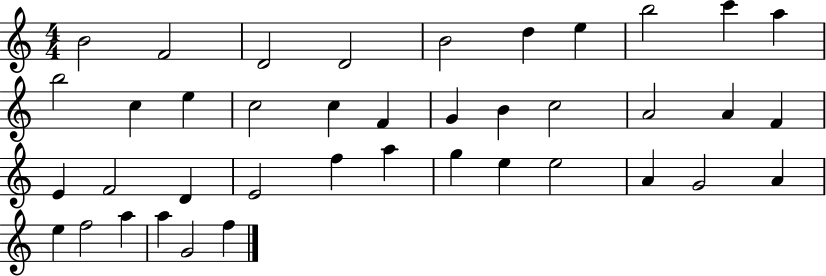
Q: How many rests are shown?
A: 0